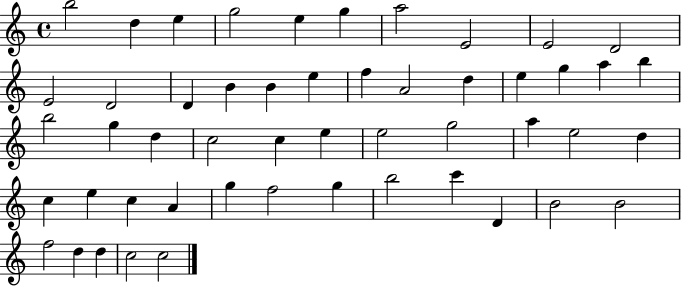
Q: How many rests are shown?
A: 0